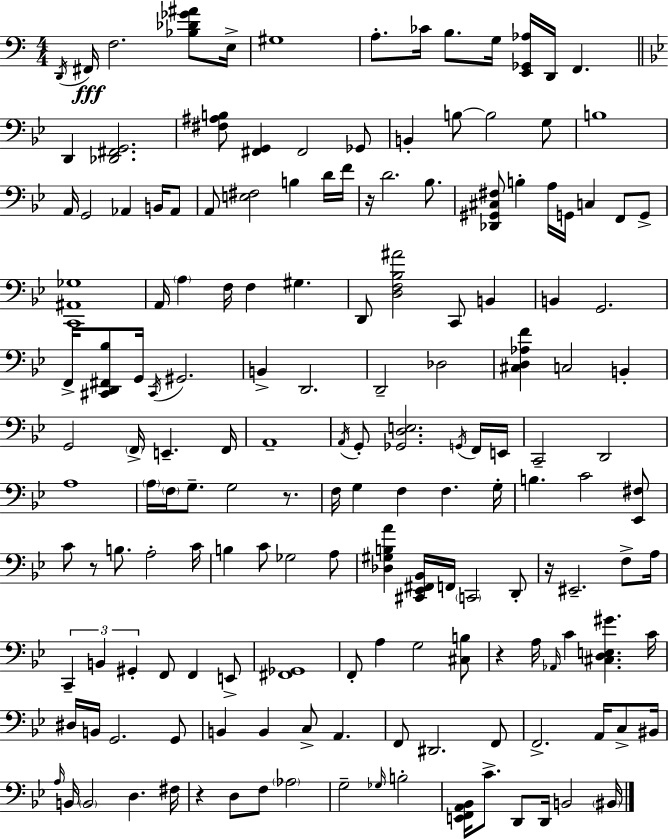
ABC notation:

X:1
T:
M:4/4
L:1/8
K:C clef=bass
{/D,,/2} !fff!^F,,/2 =F,6 [_B,_D_G^A] !accent!E,/2 | ^G,8 | .A,3/2 _C/2 B,3/2 G,/2 [E,,_G,,_A,]/2 D,,/2 F,,3 ||
K:Bb clef=bass
D,,2 [_D,,^F,,G,,]6 | [^F,^A,=B,] [^F,,G,,]2 ^F,,4 _G,, | .=B,,2 =B,- =B,4 G, | =B,8 |
A,,/2 G,,4 _A,,2 =B,,/2 _A,, | A,, [=E,^F,]4 =B,2 D/2 =F/2 | z/2 D6 B,3/2 | [_D,,^G,,^C,^F,] .=B,2 A,/2 =G,,/2 =C,2 =F,, !accent!=G,, |
[C,,^A,,_G,]8 | A,,/2 A,2 F,/2 F,2 ^G,3 | D,, [D,F,B,^A]4 C,, =B,,2 | =B,,2 G,,6 |
!accent!F,,/2 [^C,,D,,^F,,B,] G,,/2 {/^C,,/2} ^G,,6 | !accent!=B,,2 D,,6 | !tenuto!D,,4 _D,4 | [^C,D,_A,F]2 =C,4 .=B,,2 |
G,,4 !accent!F,,/2 !tenuto!=E,,3 F,,/2 | !tenuto!A,,8 | {/A,,/2} .G,, [_G,,D,=E,]6 {/=G,,/2} F,,/2 =E,,/2 | !tenuto!C,,4 D,,4 |
A,8 | A,/2 F,/2 !tenuto!G,3/2 G,4 z3/2 | F,/2 G,2 F,2 F,3 .G,/2 | =B,3 C4 [E,,^F,] |
C z =B,3/2 .A,4 C/2 | =B,2 C _G,4 A, | [_D,^G,=B,A]2 [^C,,E,,^F,,_B,,]/2 =F,,/2 =C,,4 .=D,, | z/2 !tenuto!^E,,6 !accent!F, A,/2 |
(3!tenuto!C,,2 =B,,2 .^G,,2 F,, F,,2 !accent!=E,, | [^F,,_G,,]8 | .F,, A,2 G,4 [^C,=B,] | z2 A,/2 {_A,,/2} C2 [^C,D,=E,^G]3 =C/2 |
^D,/2 =B,,/2 G,,6 G,, | =B,,2 =B,,2 !accent!C, A,,3 | F,, ^D,,6 F,, | !accent!F,,6 A,,/2 !accent!C, ^B,,/2 |
{A,/2} =B,,/2 =B,,4 D,3 ^F,/2 | z2 D, F, _A,4 | !tenuto!G,4 {_G,/2} .=B,4 | [=E,,F,,A,,B,,]/2 !accent!C3/2 D,, D,,/2 =B,,4 ^B,,/2 |]